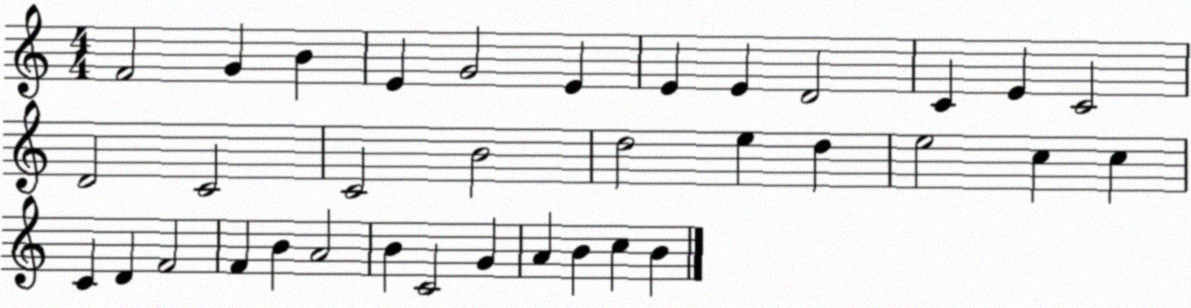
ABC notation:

X:1
T:
M:4/4
L:1/8
K:C
F4 G2 B2 | E2 G4 E2 | E2 E2 D4 | C2 E2 C4 |
D4 C4 | C4 B4 | d4 e2 d2 | e4 c2 c2 |
C2 D2 F4 | F2 B2 A4 | B2 C4 G2 | A2 B2 c2 B2 |]